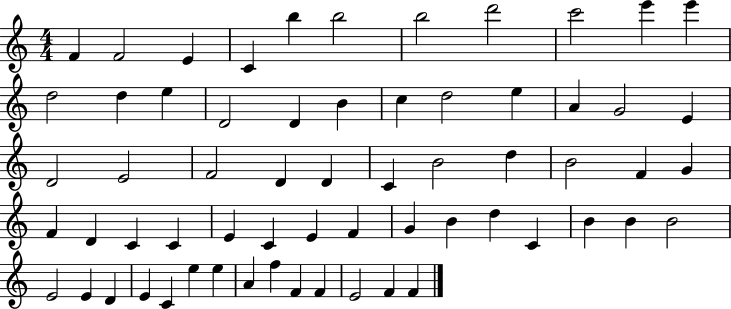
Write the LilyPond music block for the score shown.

{
  \clef treble
  \numericTimeSignature
  \time 4/4
  \key c \major
  f'4 f'2 e'4 | c'4 b''4 b''2 | b''2 d'''2 | c'''2 e'''4 e'''4 | \break d''2 d''4 e''4 | d'2 d'4 b'4 | c''4 d''2 e''4 | a'4 g'2 e'4 | \break d'2 e'2 | f'2 d'4 d'4 | c'4 b'2 d''4 | b'2 f'4 g'4 | \break f'4 d'4 c'4 c'4 | e'4 c'4 e'4 f'4 | g'4 b'4 d''4 c'4 | b'4 b'4 b'2 | \break e'2 e'4 d'4 | e'4 c'4 e''4 e''4 | a'4 f''4 f'4 f'4 | e'2 f'4 f'4 | \break \bar "|."
}